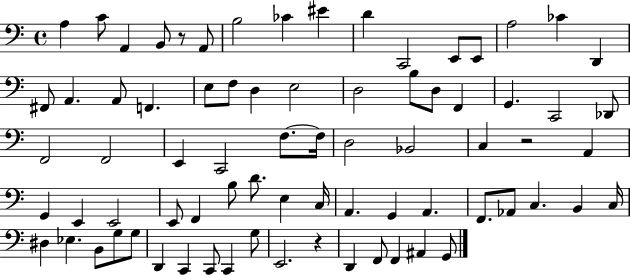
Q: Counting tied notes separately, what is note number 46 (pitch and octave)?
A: B3